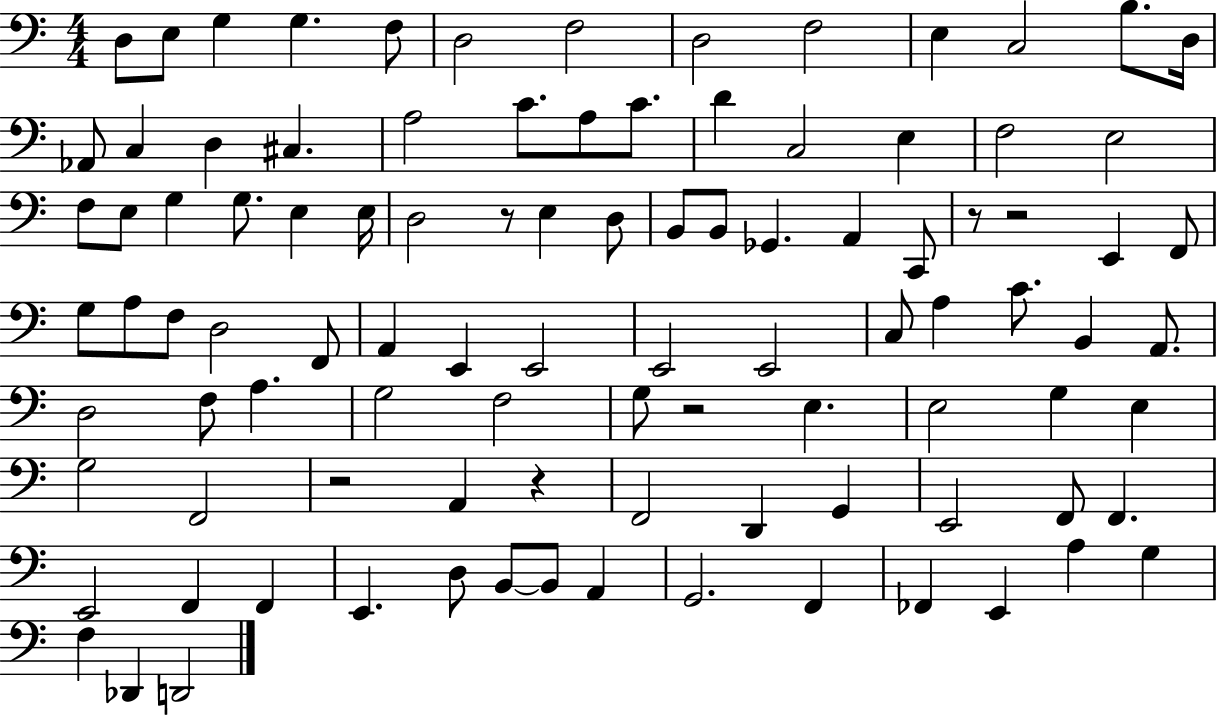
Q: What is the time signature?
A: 4/4